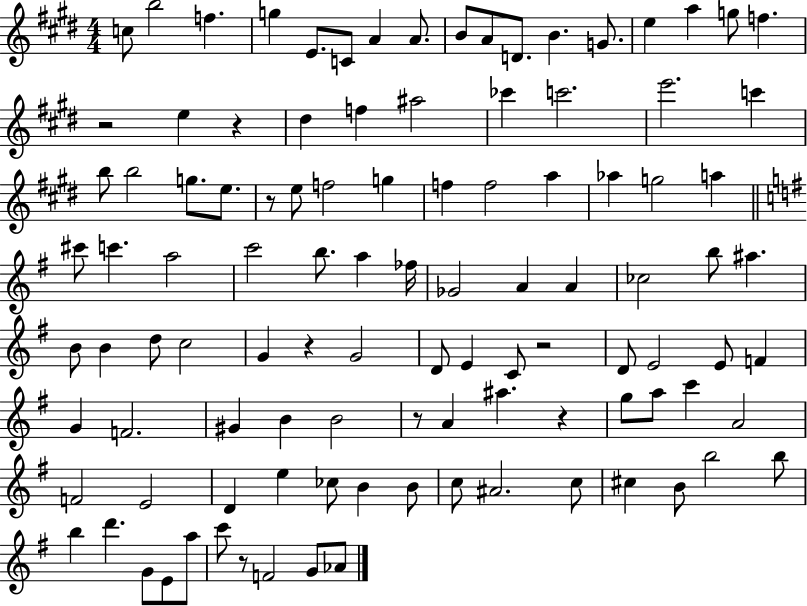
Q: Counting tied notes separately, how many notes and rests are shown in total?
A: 106